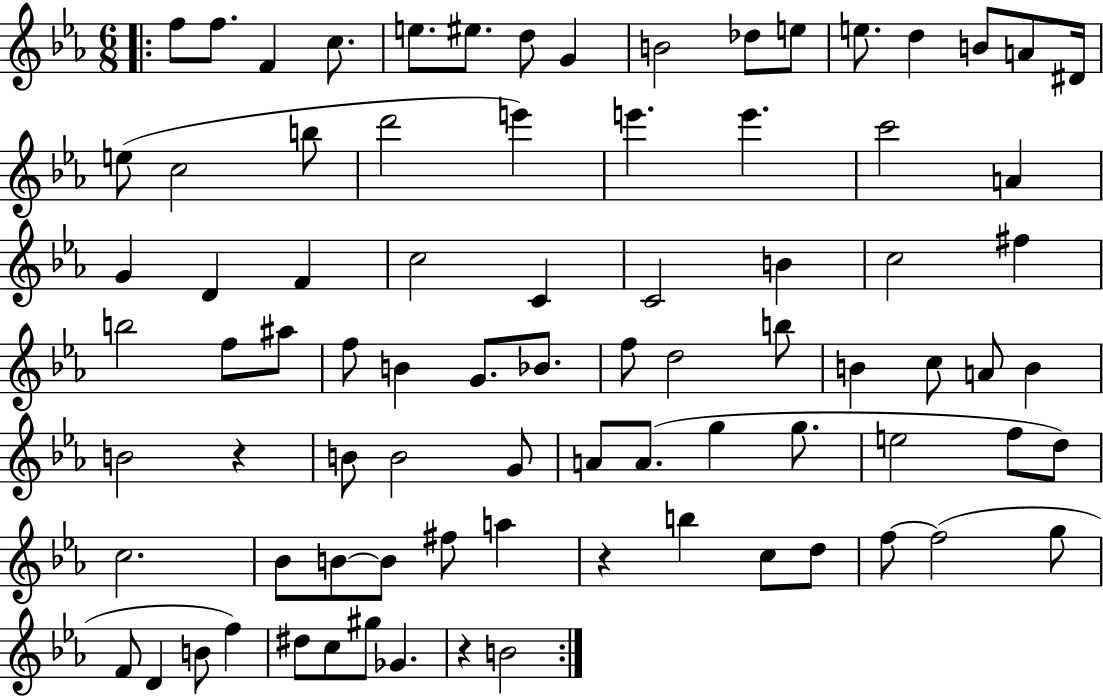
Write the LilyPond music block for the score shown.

{
  \clef treble
  \numericTimeSignature
  \time 6/8
  \key ees \major
  \repeat volta 2 { \bar ".|:" f''8 f''8. f'4 c''8. | e''8. eis''8. d''8 g'4 | b'2 des''8 e''8 | e''8. d''4 b'8 a'8 dis'16 | \break e''8( c''2 b''8 | d'''2 e'''4) | e'''4. e'''4. | c'''2 a'4 | \break g'4 d'4 f'4 | c''2 c'4 | c'2 b'4 | c''2 fis''4 | \break b''2 f''8 ais''8 | f''8 b'4 g'8. bes'8. | f''8 d''2 b''8 | b'4 c''8 a'8 b'4 | \break b'2 r4 | b'8 b'2 g'8 | a'8 a'8.( g''4 g''8. | e''2 f''8 d''8) | \break c''2. | bes'8 b'8~ b'8 fis''8 a''4 | r4 b''4 c''8 d''8 | f''8~ f''2( g''8 | \break f'8 d'4 b'8 f''4) | dis''8 c''8 gis''8 ges'4. | r4 b'2 | }
}